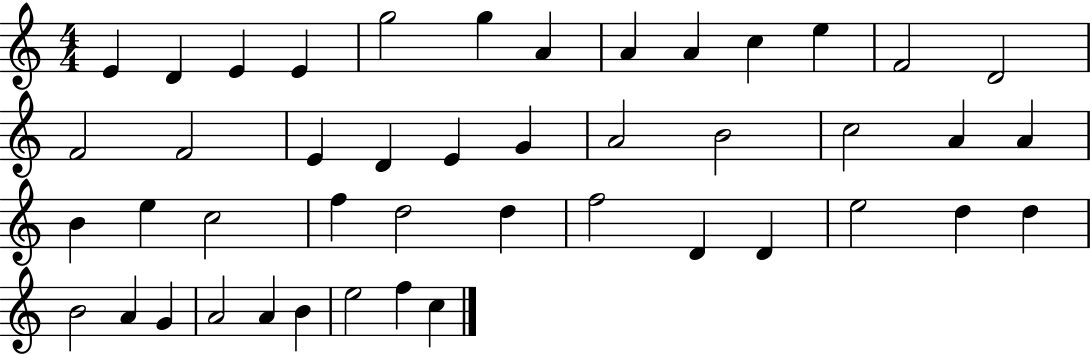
X:1
T:
M:4/4
L:1/8
K:C
E2 D2 E2 E2 | g4 g2 A2 | A2 A2 c2 e2 | F4 D4 |
F4 F4 | E2 D2 E2 G2 | A4 B4 | c4 A2 A2 |
B2 e2 c4 | f2 d4 d2 | f4 D2 D2 | e4 d2 d2 |
B4 A2 G2 | A4 A2 B2 | e4 f2 c2 |]